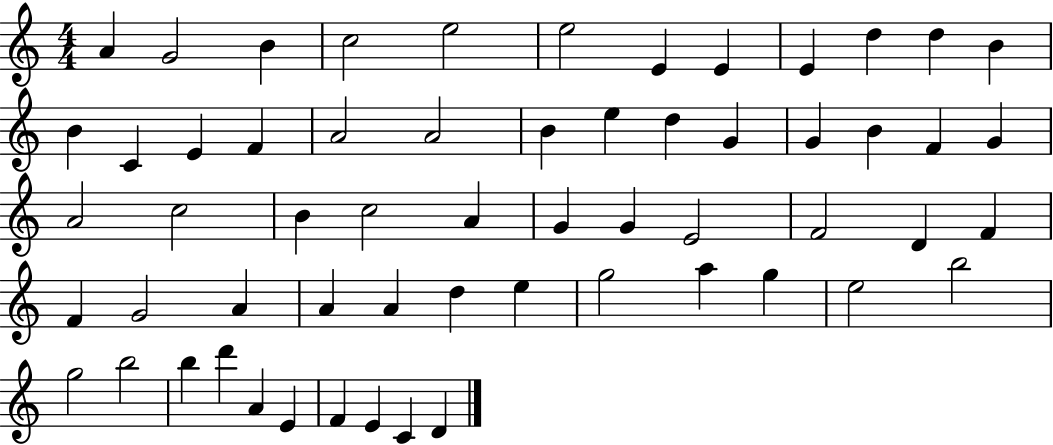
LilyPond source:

{
  \clef treble
  \numericTimeSignature
  \time 4/4
  \key c \major
  a'4 g'2 b'4 | c''2 e''2 | e''2 e'4 e'4 | e'4 d''4 d''4 b'4 | \break b'4 c'4 e'4 f'4 | a'2 a'2 | b'4 e''4 d''4 g'4 | g'4 b'4 f'4 g'4 | \break a'2 c''2 | b'4 c''2 a'4 | g'4 g'4 e'2 | f'2 d'4 f'4 | \break f'4 g'2 a'4 | a'4 a'4 d''4 e''4 | g''2 a''4 g''4 | e''2 b''2 | \break g''2 b''2 | b''4 d'''4 a'4 e'4 | f'4 e'4 c'4 d'4 | \bar "|."
}